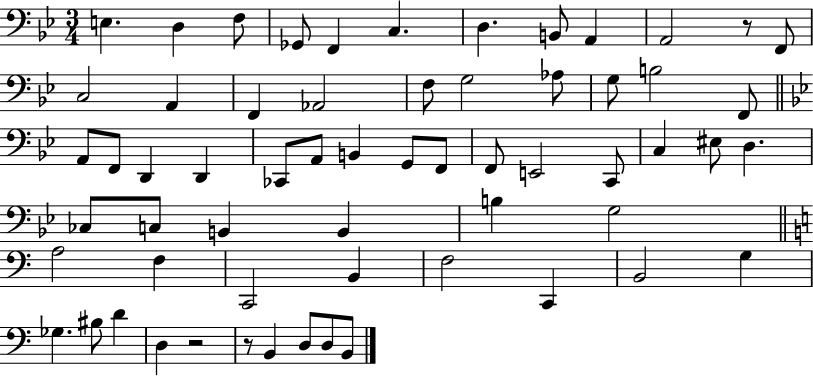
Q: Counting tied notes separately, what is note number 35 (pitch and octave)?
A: E#3